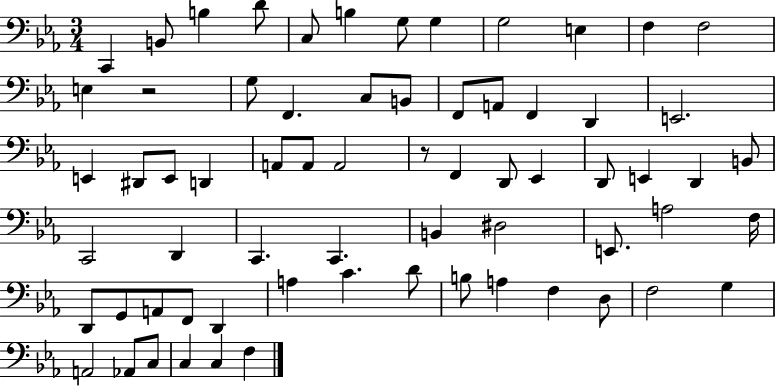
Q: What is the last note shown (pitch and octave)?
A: F3